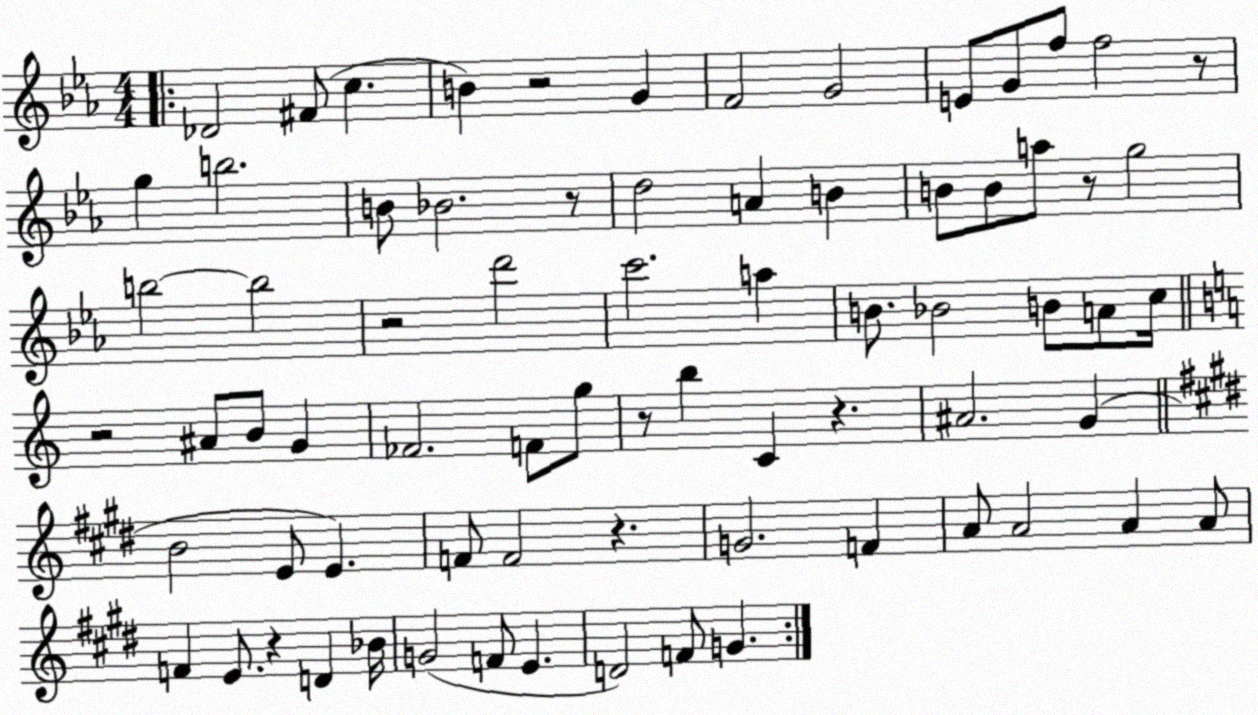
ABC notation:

X:1
T:
M:4/4
L:1/8
K:Eb
|: _D4 (^F c3 | =B2) z4 G2 | F4 G4 | =E G f f4 z |
g2 =b6 | =B _B6 z | d4 =A2 =B2 | =B =B =a z g4 |
=b4- =b4 | z4 d'4 | c'6 =a2 | =B3/2 _B4 =B =A c/2 ||
K:C
z4 ^A B G2 | _F6 =F g | z b2 C2 z3 | ^A6 (G2 ||
K:E
B4 E E3) | =F =F4 z3 | =G6 =F2 | A A4 A2 A |
=F2 E3/2 z2 =D2 _B/2 | (=G4 =F E3 | =D4) =F =G3 :|